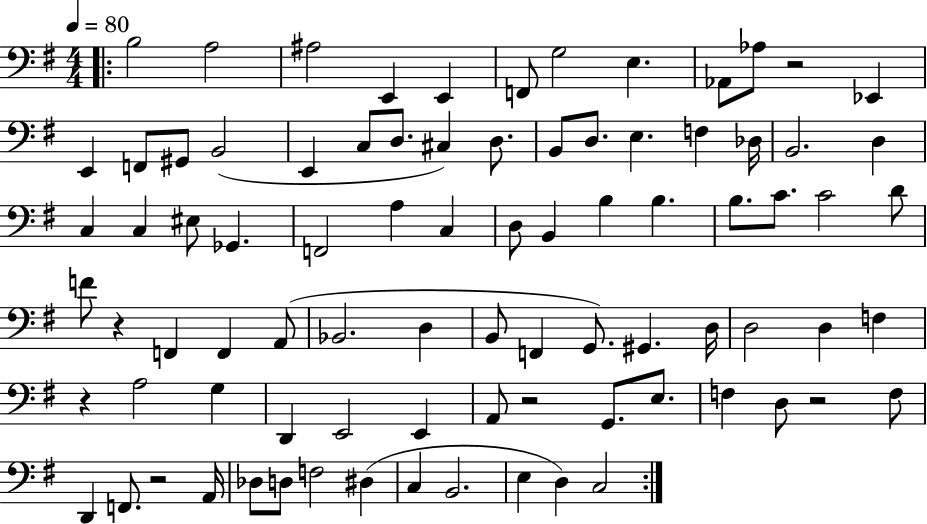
{
  \clef bass
  \numericTimeSignature
  \time 4/4
  \key g \major
  \tempo 4 = 80
  \repeat volta 2 { \bar ".|:" b2 a2 | ais2 e,4 e,4 | f,8 g2 e4. | aes,8 aes8 r2 ees,4 | \break e,4 f,8 gis,8 b,2( | e,4 c8 d8. cis4) d8. | b,8 d8. e4. f4 des16 | b,2. d4 | \break c4 c4 eis8 ges,4. | f,2 a4 c4 | d8 b,4 b4 b4. | b8. c'8. c'2 d'8 | \break f'8 r4 f,4 f,4 a,8( | bes,2. d4 | b,8 f,4 g,8.) gis,4. d16 | d2 d4 f4 | \break r4 a2 g4 | d,4 e,2 e,4 | a,8 r2 g,8. e8. | f4 d8 r2 f8 | \break d,4 f,8. r2 a,16 | des8 d8 f2 dis4( | c4 b,2. | e4 d4) c2 | \break }
}